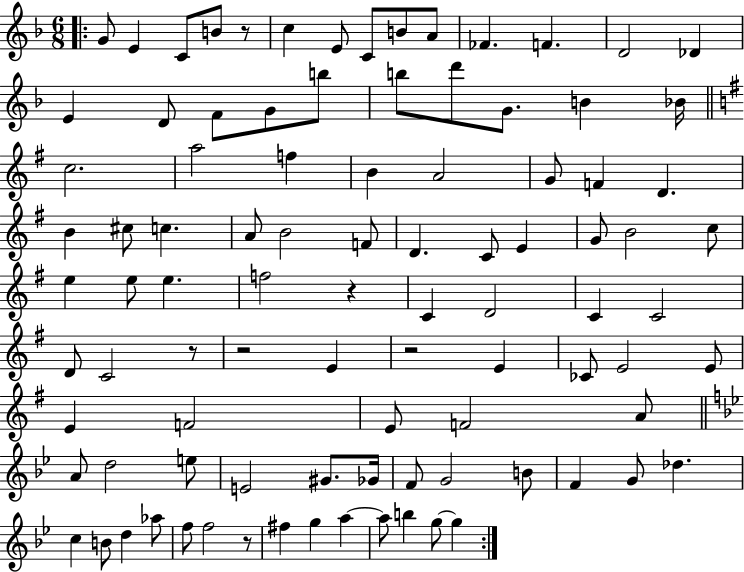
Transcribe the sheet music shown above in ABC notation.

X:1
T:
M:6/8
L:1/8
K:F
|: G E2 C =B z | c2 E C =B A | _F3 =F3 | D4 _D2 |
E2 D F G =b | =b d' G3/2 =B2 _B/2 ||
K:G
c6 | a4 =f2 | B2 A4 | G =F2 D3 |
B2 ^c =c3 | A B4 =F | D3 C E2 | G B4 c |
e2 e e3 | =f4 z2 | C2 D4 | C2 C4 |
D C4 z | z4 E2 | z4 E2 | _C E4 E |
E2 =F4 | E =F4 A ||
K:Bb
A d4 =e | =E4 ^G3/2 _G/2 | F G4 =B | F2 G _d3 |
c2 =B d2 _a | f f4 z | ^f2 g2 a2- | a =b2 g- g2 :|